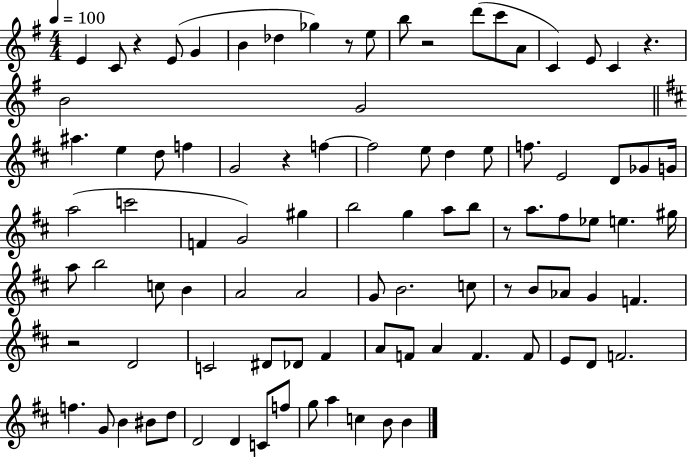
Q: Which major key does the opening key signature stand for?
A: G major